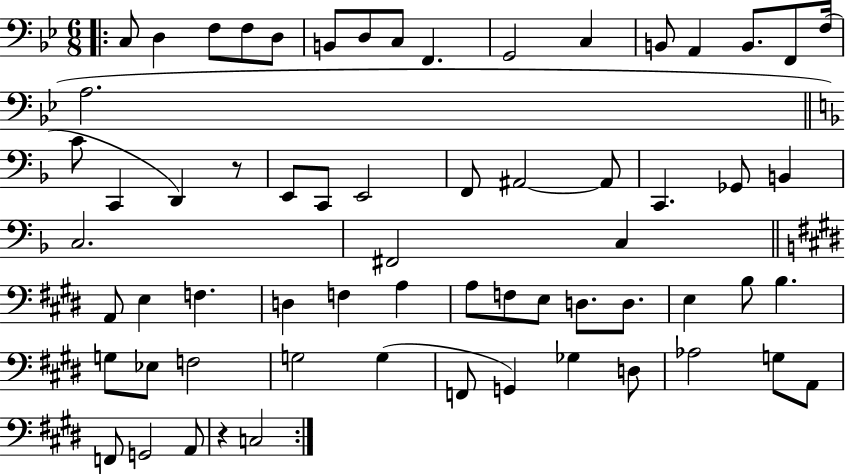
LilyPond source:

{
  \clef bass
  \numericTimeSignature
  \time 6/8
  \key bes \major
  \repeat volta 2 { \bar ".|:" c8 d4 f8 f8 d8 | b,8 d8 c8 f,4. | g,2 c4 | b,8 a,4 b,8. f,8 f16( | \break a2. | \bar "||" \break \key f \major c'8 c,4 d,4) r8 | e,8 c,8 e,2 | f,8 ais,2~ ais,8 | c,4. ges,8 b,4 | \break c2. | fis,2 c4 | \bar "||" \break \key e \major a,8 e4 f4. | d4 f4 a4 | a8 f8 e8 d8. d8. | e4 b8 b4. | \break g8 ees8 f2 | g2 g4( | f,8 g,4) ges4 d8 | aes2 g8 a,8 | \break f,8 g,2 a,8 | r4 c2 | }
}